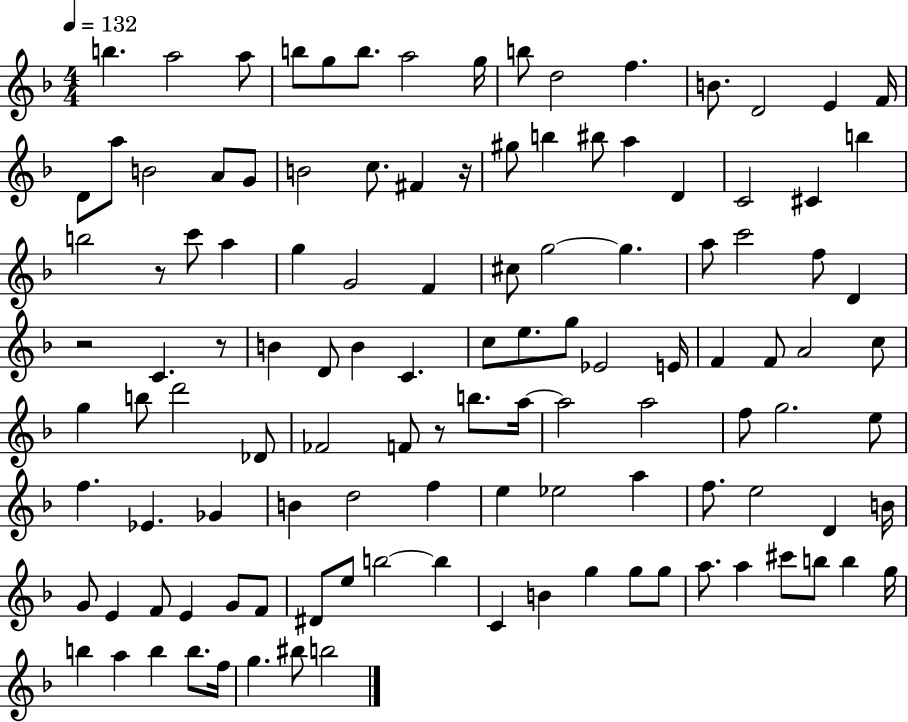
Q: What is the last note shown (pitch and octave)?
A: B5